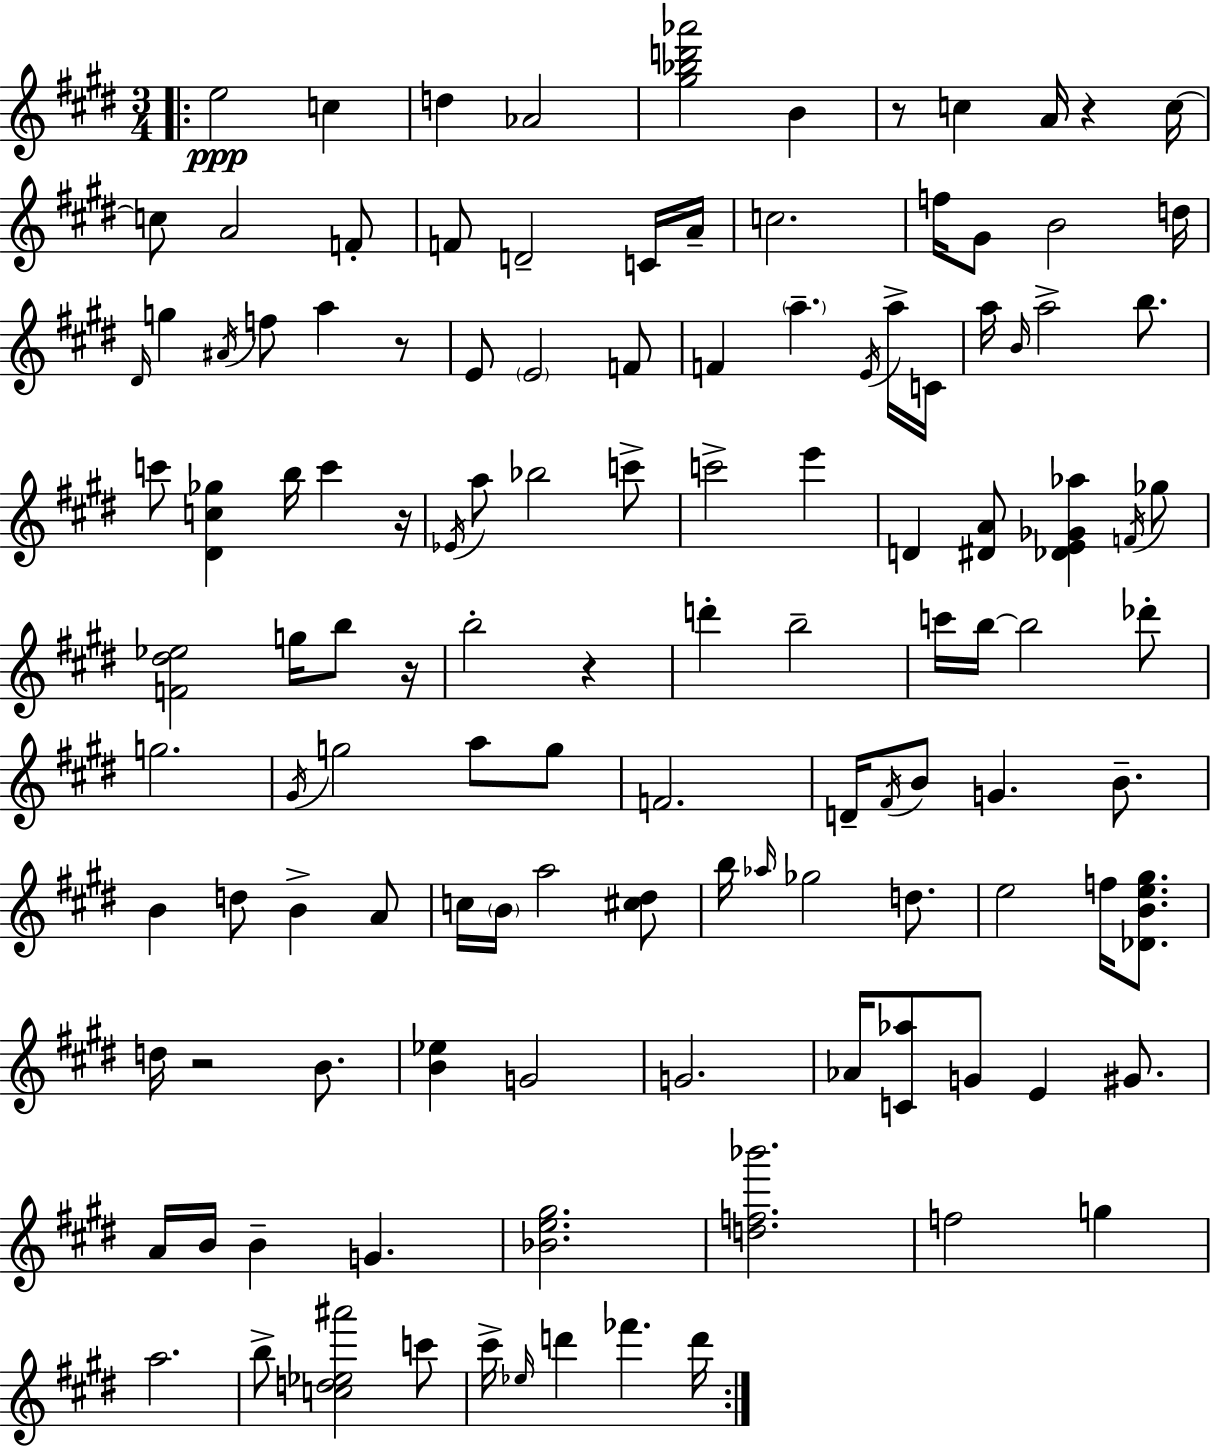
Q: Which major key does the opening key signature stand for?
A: E major